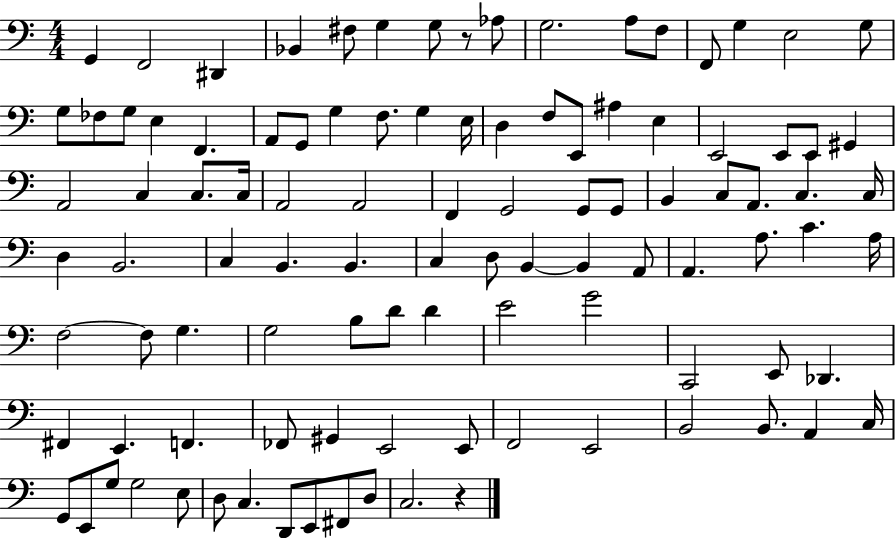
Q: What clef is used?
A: bass